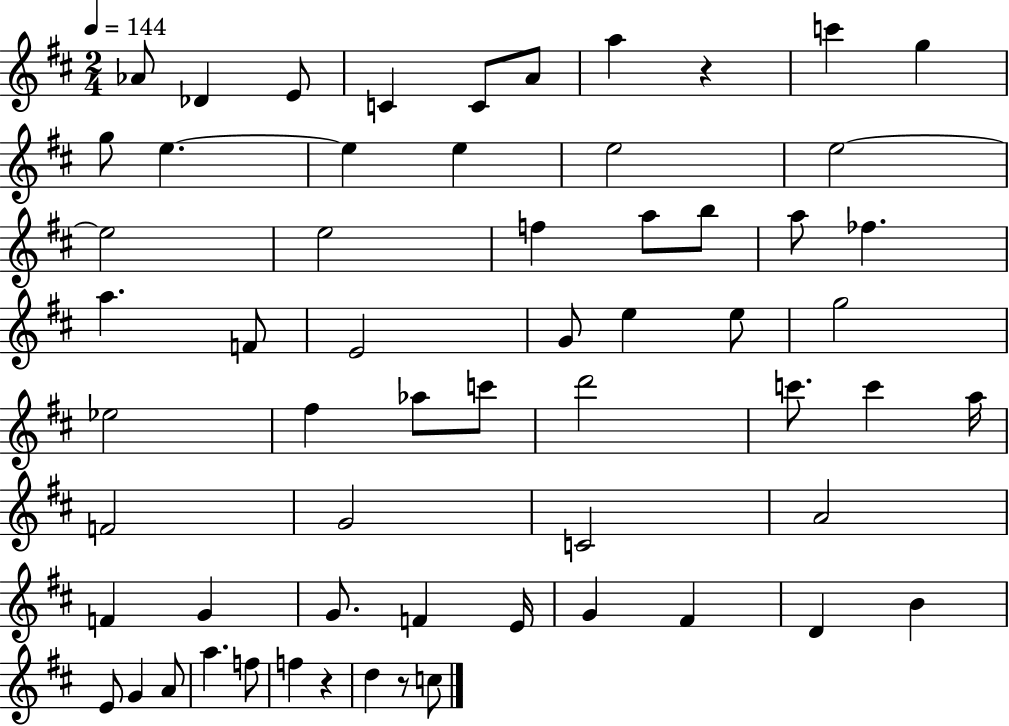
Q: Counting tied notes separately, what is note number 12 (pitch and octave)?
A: E5